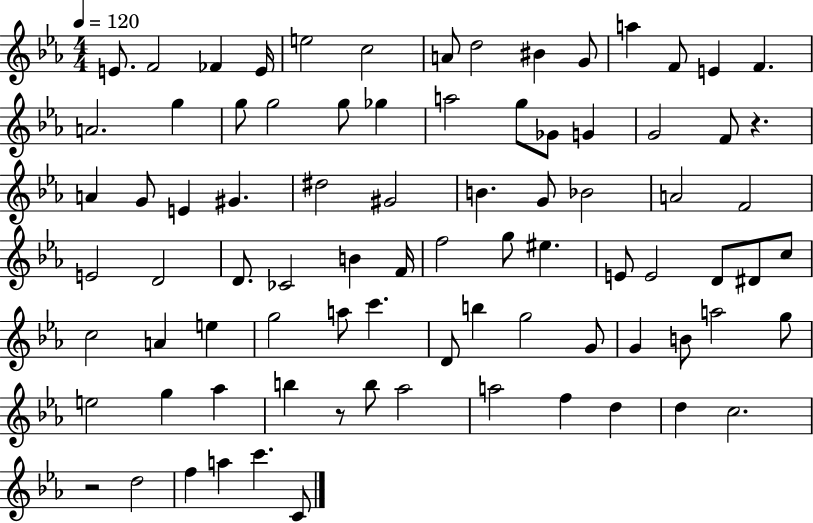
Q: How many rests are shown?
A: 3